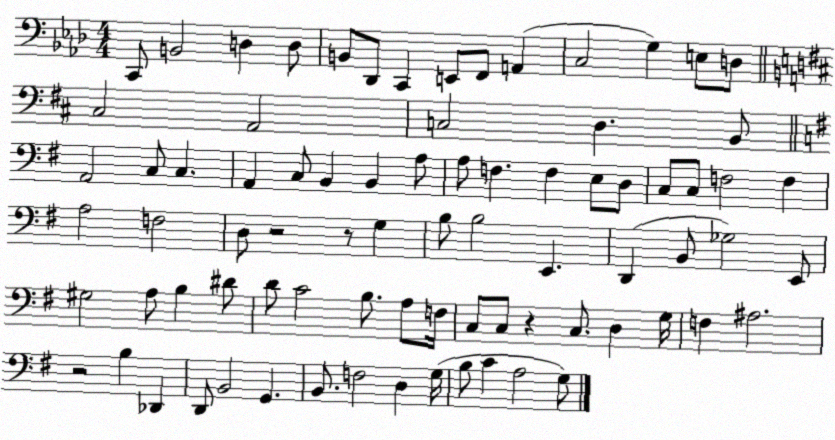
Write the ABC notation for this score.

X:1
T:
M:4/4
L:1/8
K:Ab clef=bass
C,, =B,,4 =D,2 =D, | =B,, D,, C,,2 =E,, F,, (=A,,2 | C,4 G,2) =E, =D, ||
K:Bm clef=bass
C,4 A,,4 | =C,4 D,3 B,, ||
K:G clef=bass
A,,4 C, C,3 | A,,2 C, B,,2 B,,2 A, | A, =F,3 =F,2 E, D, | C, C, =F,4 =F,2 |
A,4 =F,4 | D, z4 z G,2 | B, B,4 E,,3 | (D,,2 B,, _G,4) E,, |
^G,4 A, B,2 ^D | D C4 B,3/2 A, =F,/2 | C, C, z2 C,3/2 D,2 G,/2 | =F,2 ^A,6 |
z4 B,2 _D,,2 | D,, B,,4 G,,3 | B,,3/2 =F,4 D,2 (G,/2 | B, C2 A,4 G,) |]